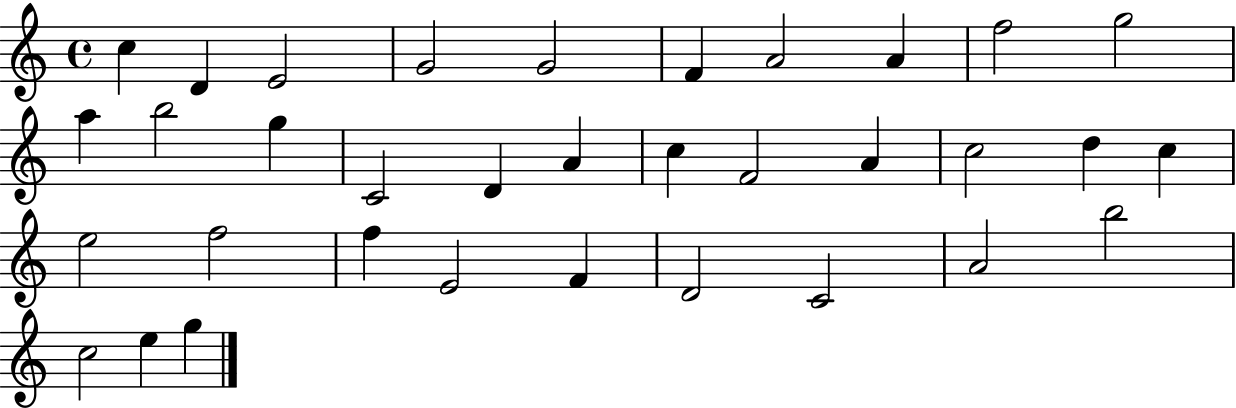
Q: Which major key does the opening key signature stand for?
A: C major